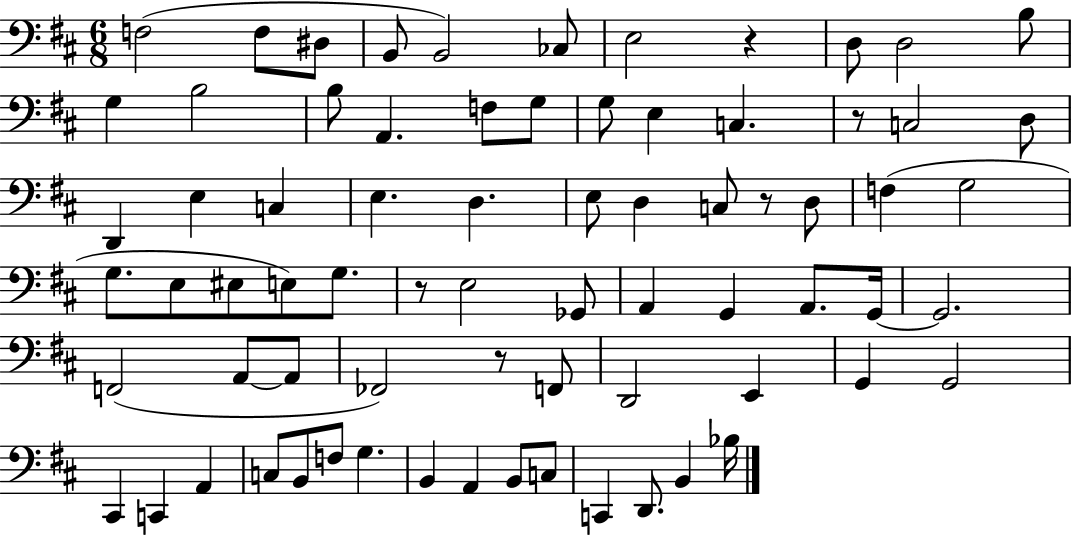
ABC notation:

X:1
T:
M:6/8
L:1/8
K:D clef=bass
(=F,4 =F, ^D, | B,, B,,4) _C, | E,4 z2 | D, D,4 B, |
G,2 B,4 | B, A,,3 =F, G, | G, E,2 =C,3 | z =C,4 D, |
D,,2 E,2 =C,2 | E,3 D,3 | E, D,2 =C, z D, | (=F,2 G,4 |
G,3/2 E, ^E, =E,) G,3/2 | z E,4 _G,, | A,,2 G,,2 A,,3/2 G,,/2- | G,,6 |
(=F,,4 A,,- A,, | _F,,4) z =F,, | D,,4 E,,2 | G,,2 G,,4 |
C,,2 =C,,2 A,,2 | =C, B,, =F, G,3 | B,,2 A,,2 B,, =C, | =C,,2 D,,3/2 B,,2 _B,/2 |]